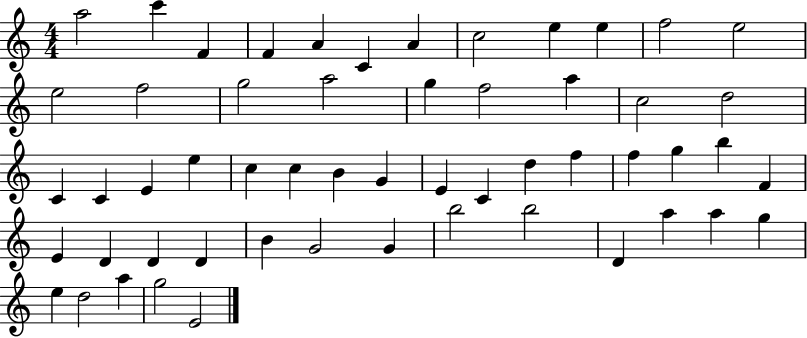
{
  \clef treble
  \numericTimeSignature
  \time 4/4
  \key c \major
  a''2 c'''4 f'4 | f'4 a'4 c'4 a'4 | c''2 e''4 e''4 | f''2 e''2 | \break e''2 f''2 | g''2 a''2 | g''4 f''2 a''4 | c''2 d''2 | \break c'4 c'4 e'4 e''4 | c''4 c''4 b'4 g'4 | e'4 c'4 d''4 f''4 | f''4 g''4 b''4 f'4 | \break e'4 d'4 d'4 d'4 | b'4 g'2 g'4 | b''2 b''2 | d'4 a''4 a''4 g''4 | \break e''4 d''2 a''4 | g''2 e'2 | \bar "|."
}